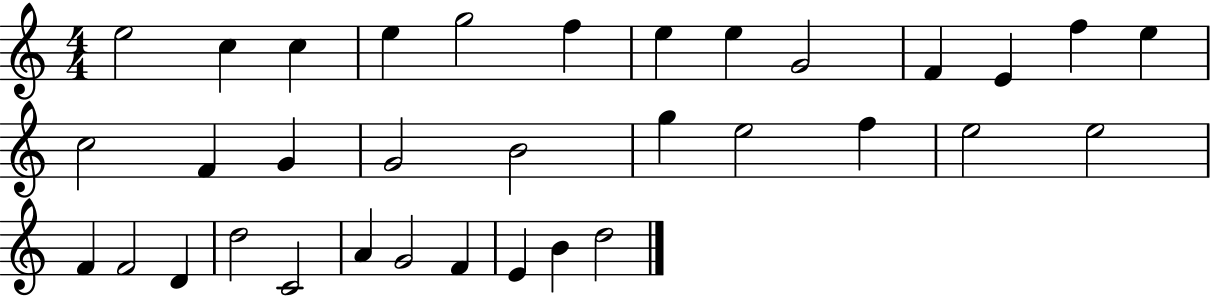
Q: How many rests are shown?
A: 0